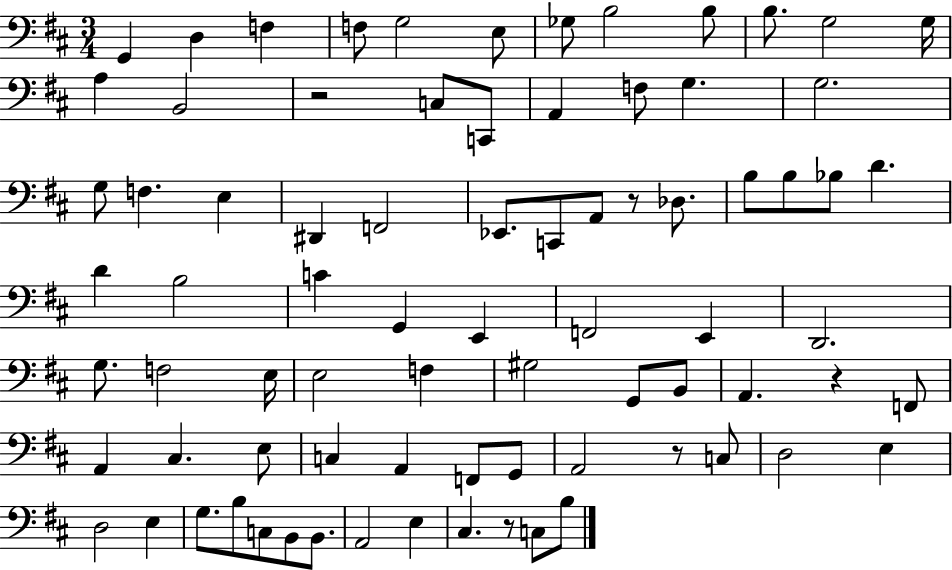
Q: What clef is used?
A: bass